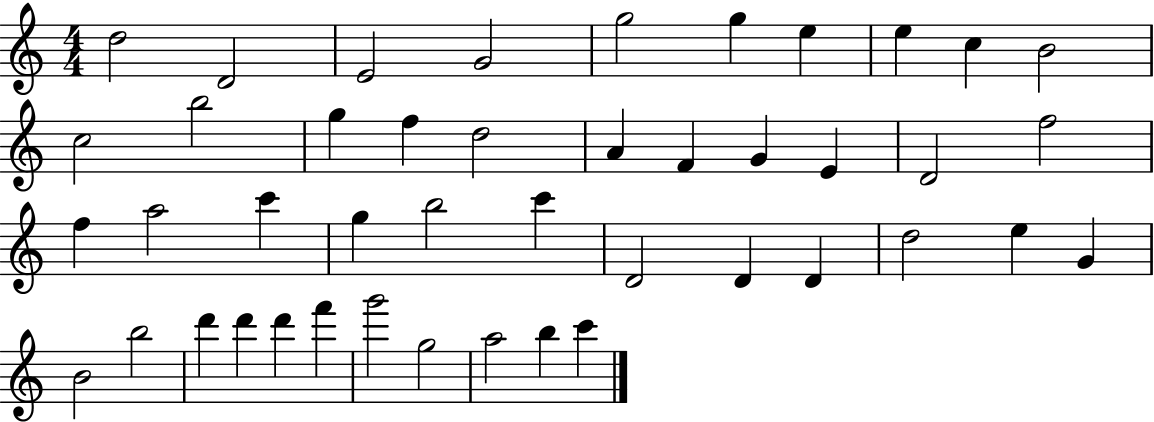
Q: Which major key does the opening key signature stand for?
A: C major